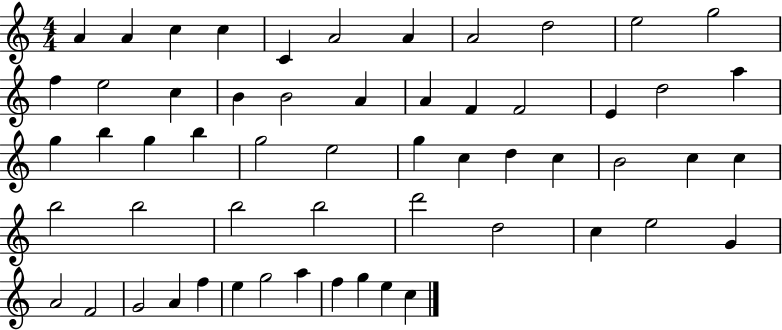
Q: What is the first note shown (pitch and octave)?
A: A4